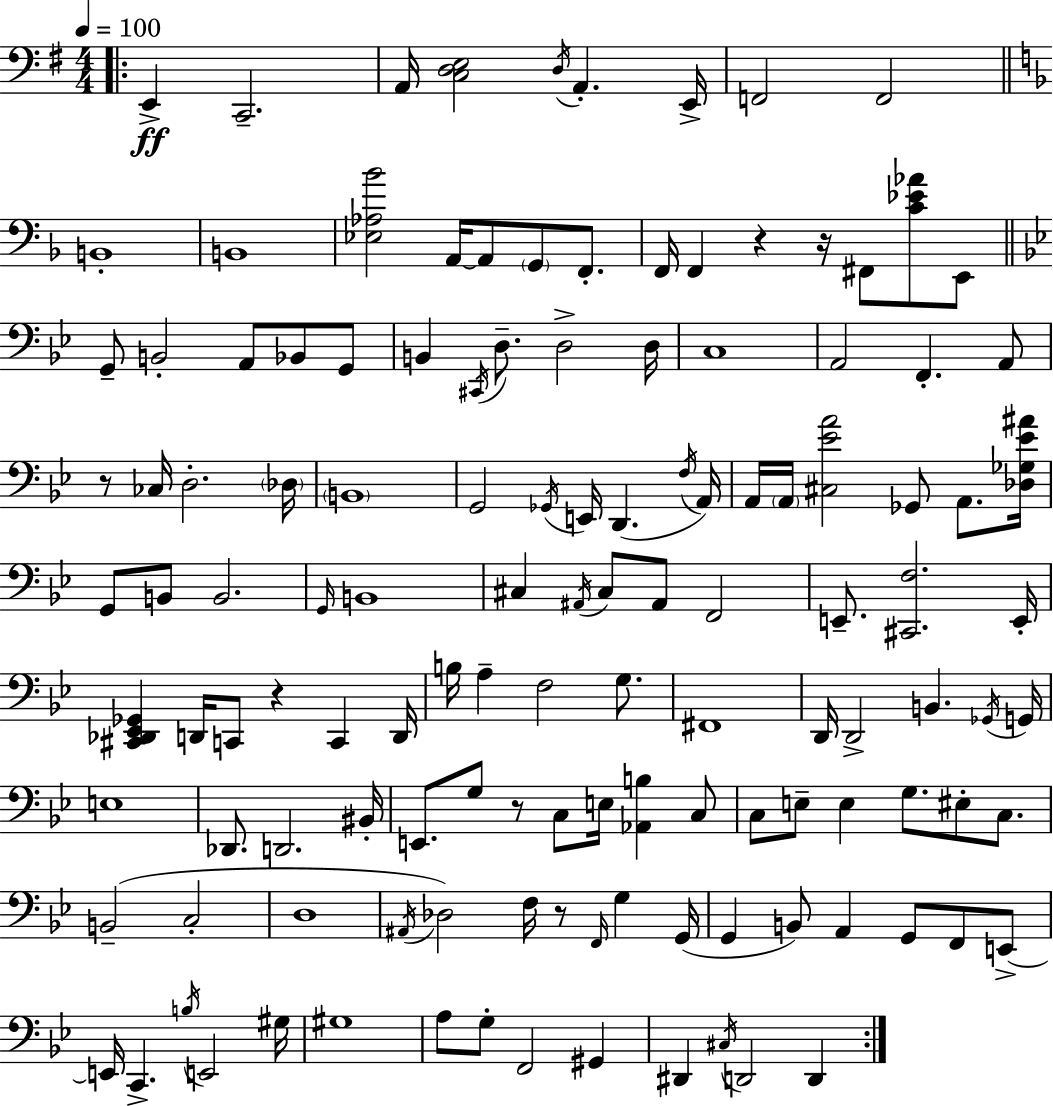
E2/q C2/h. A2/s [C3,D3,E3]/h {D3/s} A2/q. E2/s F2/h F2/h B2/w B2/w [Eb3,Ab3,Bb4]/h A2/s A2/e G2/e F2/e. F2/s F2/q R/q R/s F#2/e [C4,Eb4,Ab4]/e E2/e G2/e B2/h A2/e Bb2/e G2/e B2/q {C#2/s} D3/e. D3/h D3/s C3/w A2/h F2/q. A2/e R/e Cb3/s D3/h. Db3/s B2/w G2/h {Gb2/s} E2/s D2/q. {F3/s} A2/s A2/s A2/s [C#3,Eb4,A4]/h Gb2/e A2/e. [Db3,Gb3,Eb4,A#4]/s G2/e B2/e B2/h. {G2/s} B2/w C#3/q {A#2/s} C#3/e A#2/e F2/h E2/e. [C#2,F3]/h. E2/s [C#2,Db2,Eb2,Gb2]/q D2/s C2/e R/q C2/q D2/s B3/s A3/q F3/h G3/e. F#2/w D2/s D2/h B2/q. {Gb2/s} G2/s E3/w Db2/e. D2/h. B#2/s E2/e. G3/e R/e C3/e E3/s [Ab2,B3]/q C3/e C3/e E3/e E3/q G3/e. E#3/e C3/e. B2/h C3/h D3/w {A#2/s} Db3/h F3/s R/e {F2/s} G3/q G2/s G2/q B2/e A2/q G2/e F2/e E2/e E2/s C2/q. {B3/s} E2/h G#3/s G#3/w A3/e G3/e F2/h G#2/q D#2/q {C#3/s} D2/h D2/q